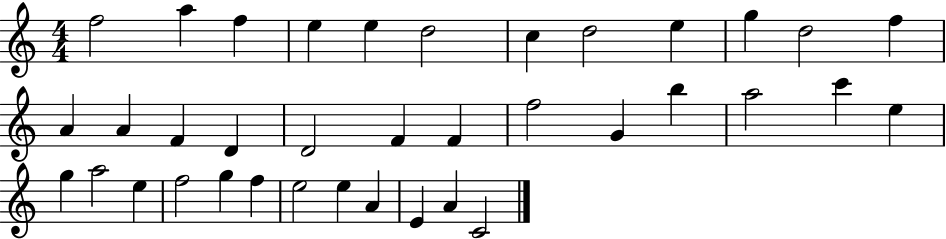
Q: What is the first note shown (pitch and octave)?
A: F5